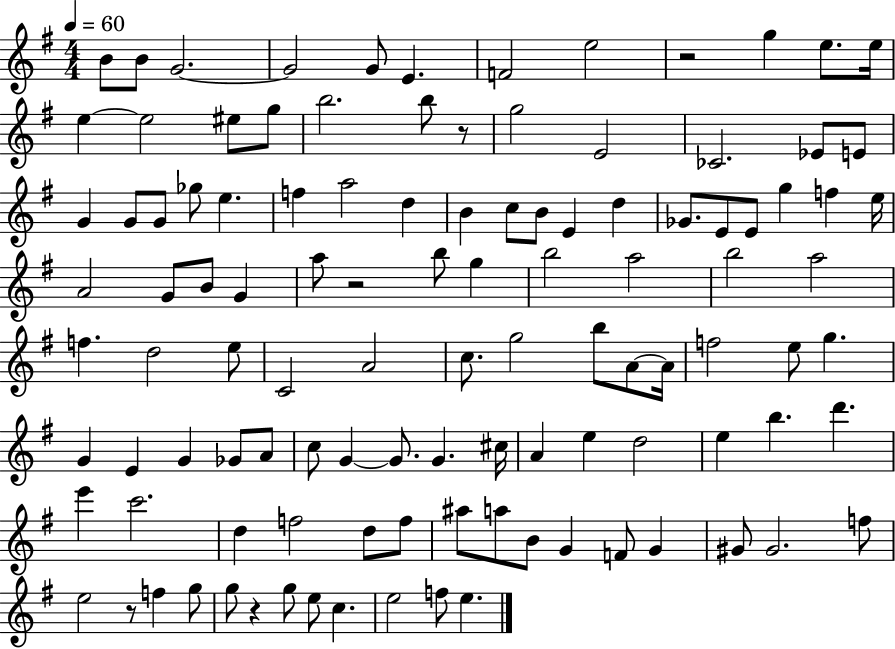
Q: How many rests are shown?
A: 5